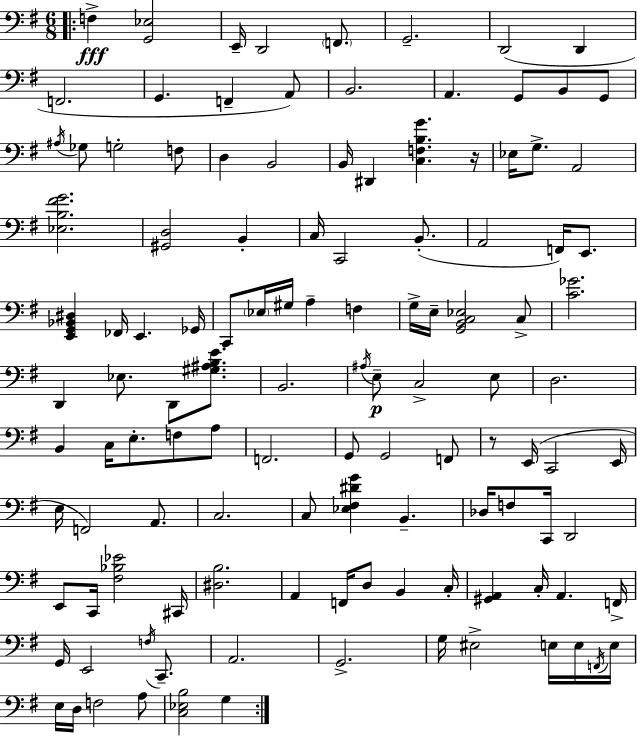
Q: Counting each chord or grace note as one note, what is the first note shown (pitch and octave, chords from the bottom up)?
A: F3